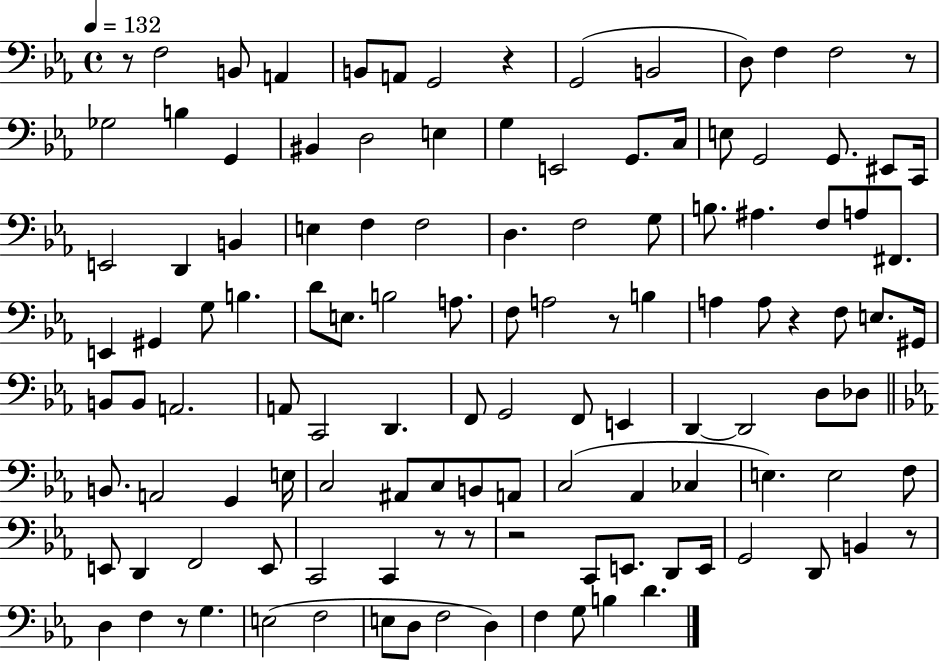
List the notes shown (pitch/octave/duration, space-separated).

R/e F3/h B2/e A2/q B2/e A2/e G2/h R/q G2/h B2/h D3/e F3/q F3/h R/e Gb3/h B3/q G2/q B#2/q D3/h E3/q G3/q E2/h G2/e. C3/s E3/e G2/h G2/e. E#2/e C2/s E2/h D2/q B2/q E3/q F3/q F3/h D3/q. F3/h G3/e B3/e. A#3/q. F3/e A3/e F#2/e. E2/q G#2/q G3/e B3/q. D4/e E3/e. B3/h A3/e. F3/e A3/h R/e B3/q A3/q A3/e R/q F3/e E3/e. G#2/s B2/e B2/e A2/h. A2/e C2/h D2/q. F2/e G2/h F2/e E2/q D2/q D2/h D3/e Db3/e B2/e. A2/h G2/q E3/s C3/h A#2/e C3/e B2/e A2/e C3/h Ab2/q Cb3/q E3/q. E3/h F3/e E2/e D2/q F2/h E2/e C2/h C2/q R/e R/e R/h C2/e E2/e. D2/e E2/s G2/h D2/e B2/q R/e D3/q F3/q R/e G3/q. E3/h F3/h E3/e D3/e F3/h D3/q F3/q G3/e B3/q D4/q.